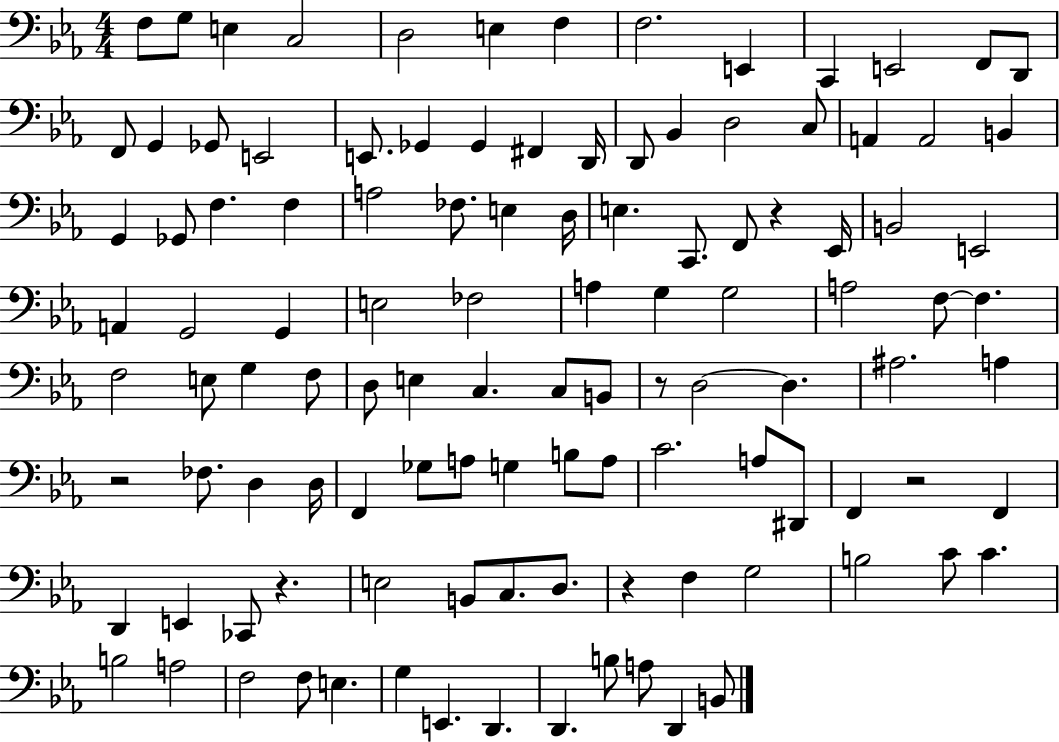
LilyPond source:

{
  \clef bass
  \numericTimeSignature
  \time 4/4
  \key ees \major
  f8 g8 e4 c2 | d2 e4 f4 | f2. e,4 | c,4 e,2 f,8 d,8 | \break f,8 g,4 ges,8 e,2 | e,8. ges,4 ges,4 fis,4 d,16 | d,8 bes,4 d2 c8 | a,4 a,2 b,4 | \break g,4 ges,8 f4. f4 | a2 fes8. e4 d16 | e4. c,8. f,8 r4 ees,16 | b,2 e,2 | \break a,4 g,2 g,4 | e2 fes2 | a4 g4 g2 | a2 f8~ f4. | \break f2 e8 g4 f8 | d8 e4 c4. c8 b,8 | r8 d2~ d4. | ais2. a4 | \break r2 fes8. d4 d16 | f,4 ges8 a8 g4 b8 a8 | c'2. a8 dis,8 | f,4 r2 f,4 | \break d,4 e,4 ces,8 r4. | e2 b,8 c8. d8. | r4 f4 g2 | b2 c'8 c'4. | \break b2 a2 | f2 f8 e4. | g4 e,4. d,4. | d,4. b8 a8 d,4 b,8 | \break \bar "|."
}